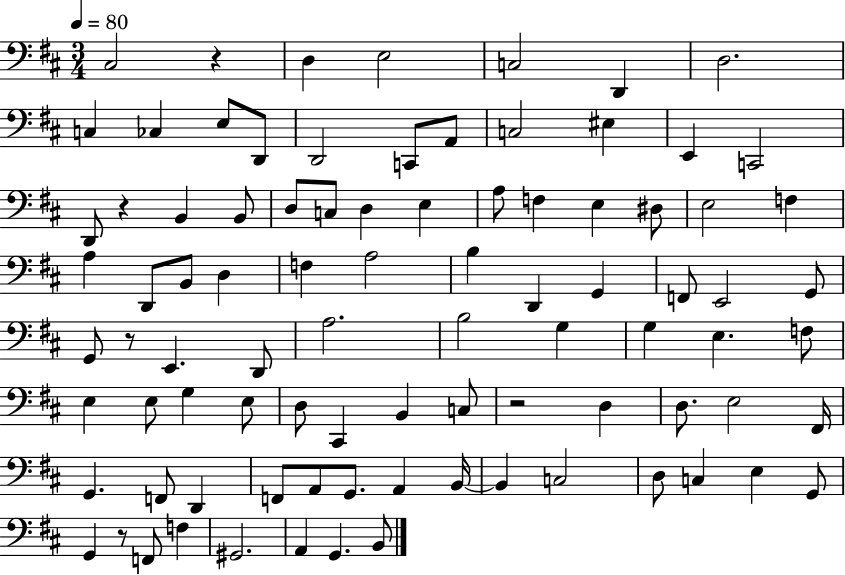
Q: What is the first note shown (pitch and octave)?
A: C#3